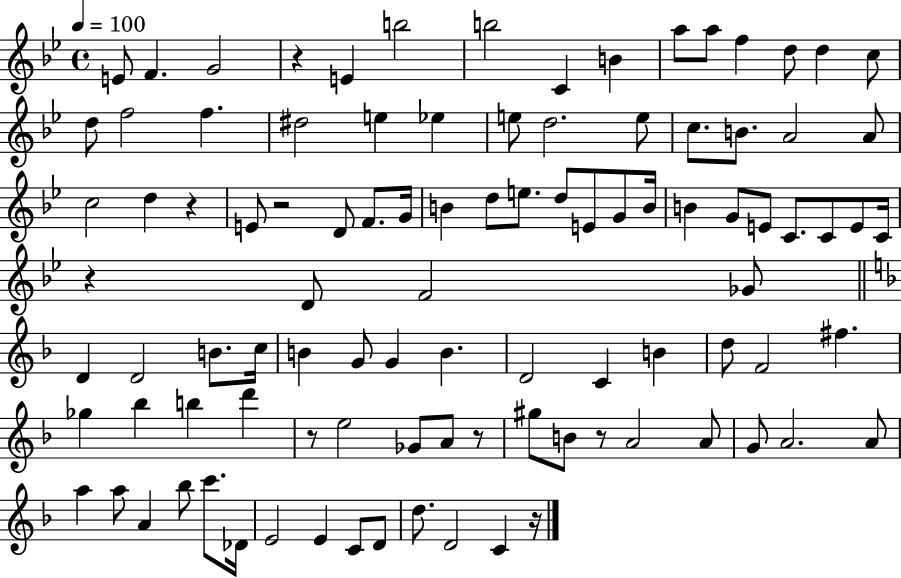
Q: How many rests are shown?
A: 8